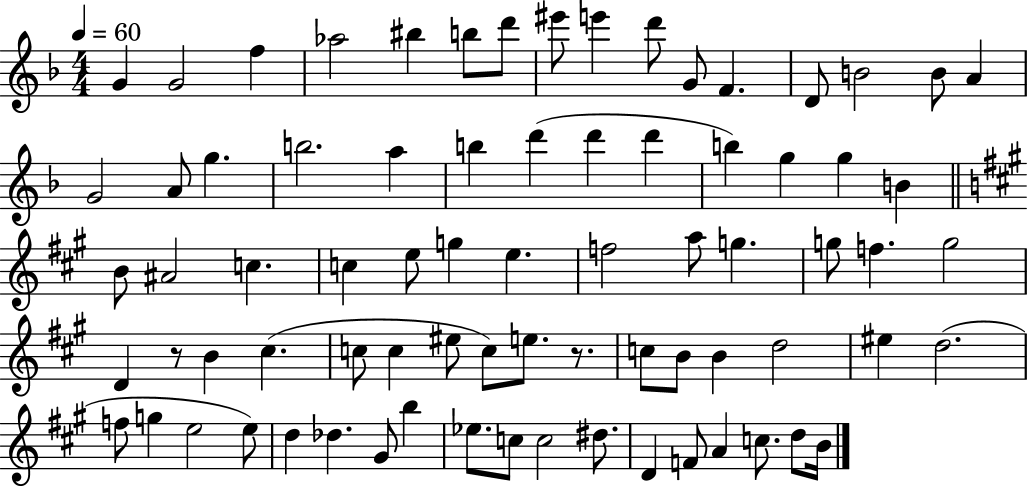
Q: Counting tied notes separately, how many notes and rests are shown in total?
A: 76